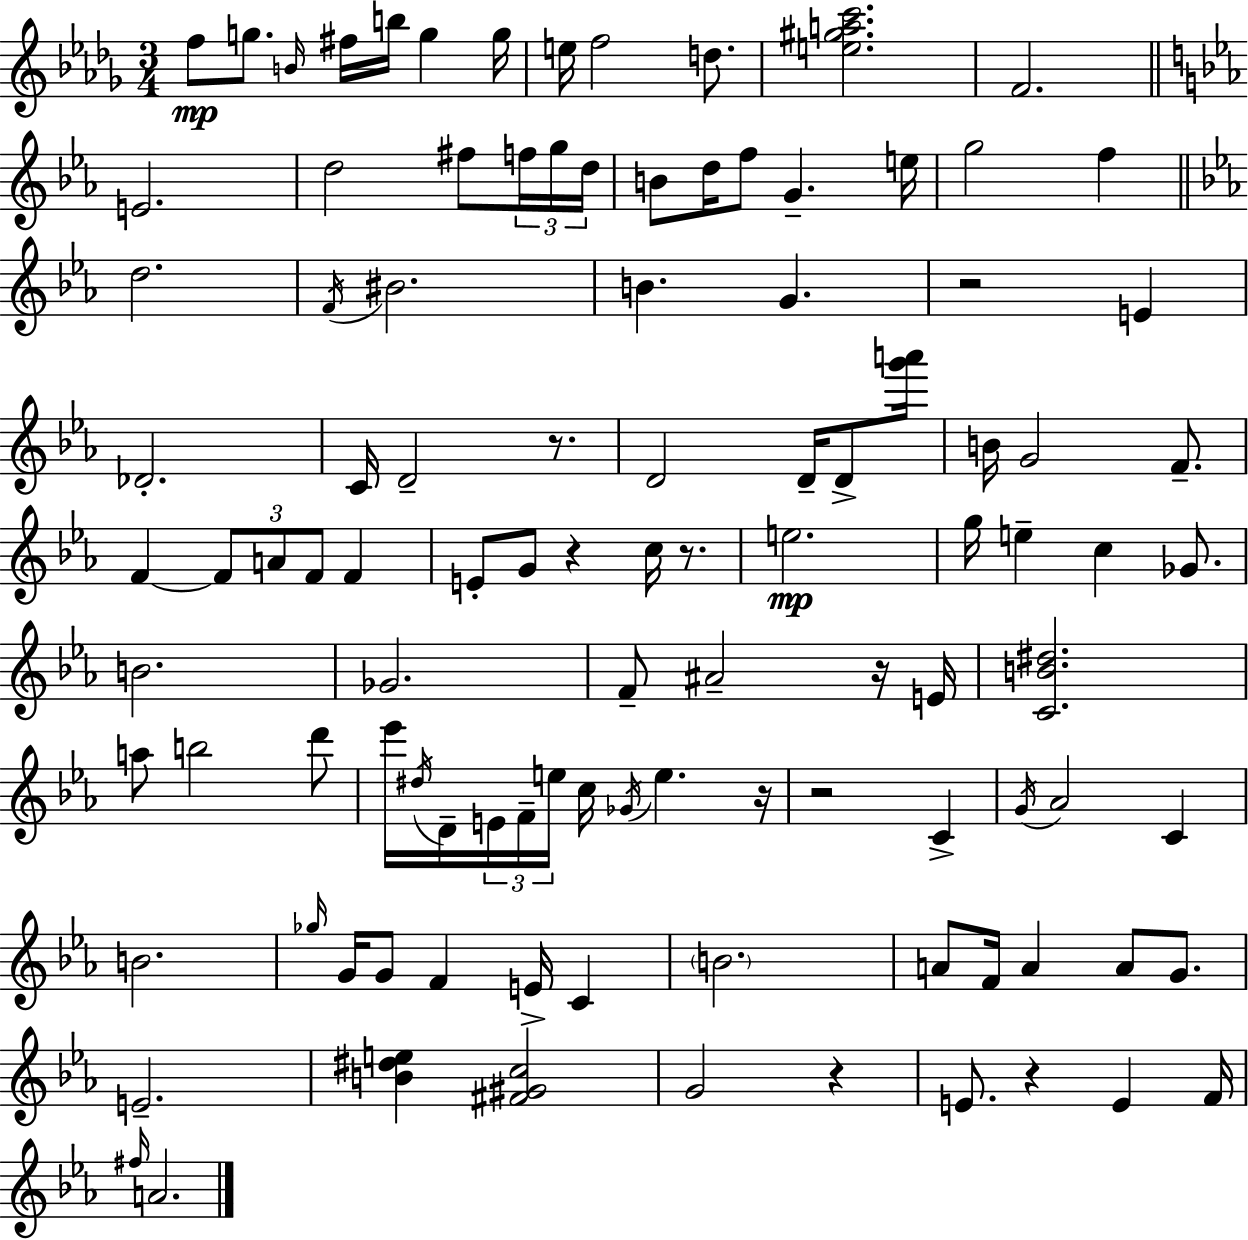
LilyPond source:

{
  \clef treble
  \numericTimeSignature
  \time 3/4
  \key bes \minor
  f''8\mp g''8. \grace { b'16 } fis''16 b''16 g''4 g''16 | e''16 f''2 d''8. | <e'' gis'' a'' c'''>2. | f'2. | \break \bar "||" \break \key c \minor e'2. | d''2 fis''8 \tuplet 3/2 { f''16 g''16 d''16 } | b'8 d''16 f''8 g'4.-- e''16 | g''2 f''4 | \break \bar "||" \break \key ees \major d''2. | \acciaccatura { f'16 } bis'2. | b'4. g'4. | r2 e'4 | \break des'2.-. | c'16 d'2-- r8. | d'2 d'16-- d'8-> <g''' a'''>16 | b'16 g'2 f'8.-- | \break f'4~ \tuplet 3/2 { f'8 a'8 f'8 } f'4 | e'8-. g'8 r4 c''16 r8. | e''2.\mp | g''16 e''4-- c''4 ges'8. | \break b'2. | ges'2. | f'8-- ais'2-- r16 e'16 | <c' b' dis''>2. | \break a''8 b''2 d'''8 | ees'''16 \acciaccatura { dis''16 } d'16-- \tuplet 3/2 { e'16 f'16-- e''16 } c''16 \acciaccatura { ges'16 } e''4. r16 | r2 c'4-> | \acciaccatura { g'16 } aes'2 c'4 | \break b'2. | \grace { ges''16 } g'16 g'8 f'4 e'16-> c'4 | \parenthesize b'2. | a'8 f'16 a'4 a'8 g'8. | \break e'2.-- | <b' dis'' e''>4 <fis' gis' c''>2 | g'2 r4 | e'8. r4 e'4 f'16 | \break \grace { fis''16 } a'2. | \bar "|."
}